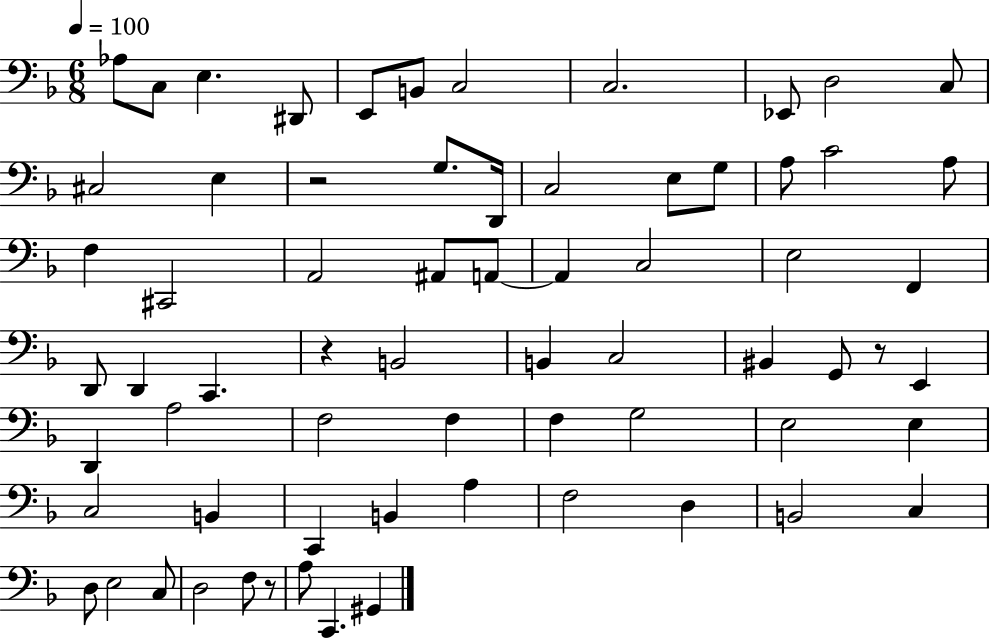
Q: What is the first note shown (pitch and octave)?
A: Ab3